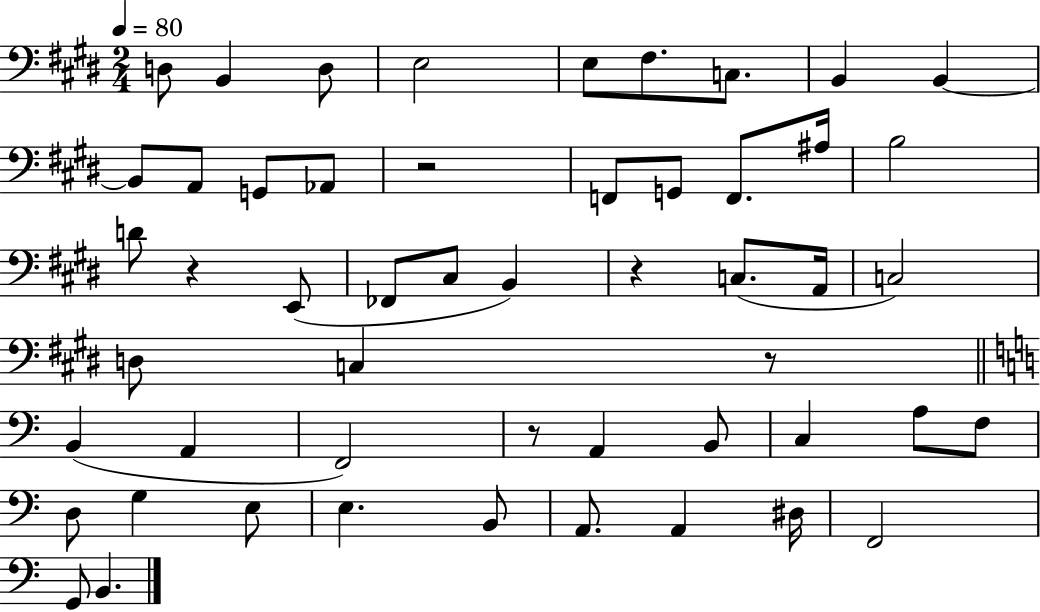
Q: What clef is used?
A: bass